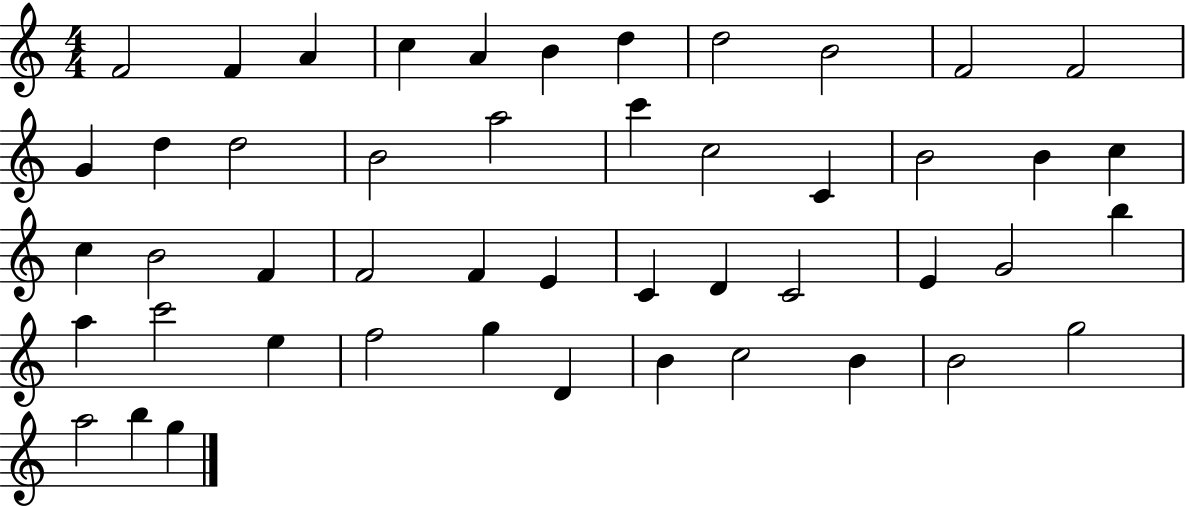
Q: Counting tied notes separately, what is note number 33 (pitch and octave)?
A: G4